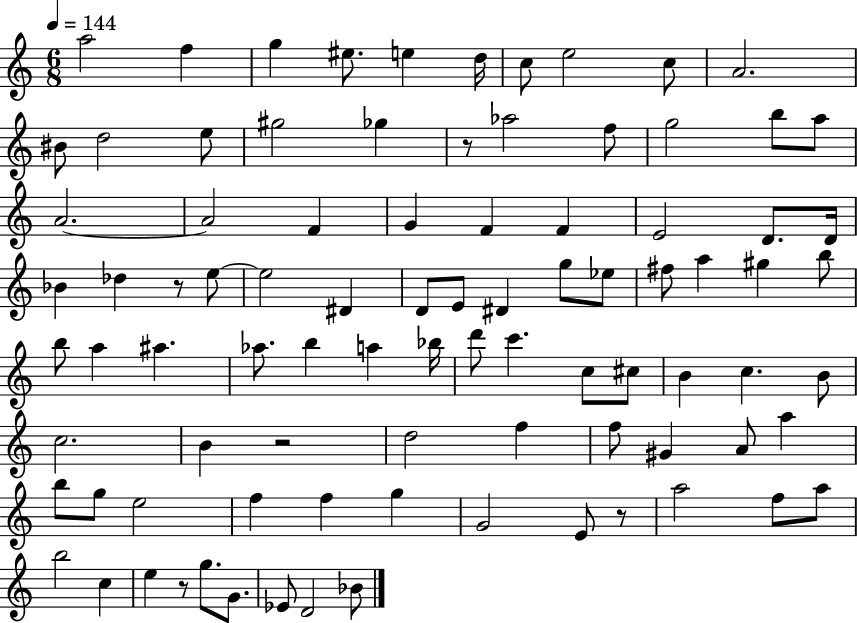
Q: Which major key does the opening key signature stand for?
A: C major